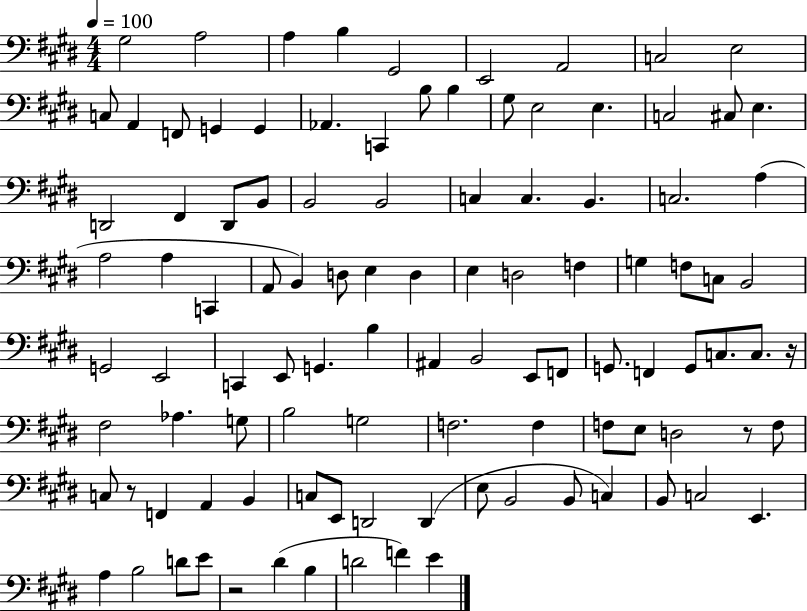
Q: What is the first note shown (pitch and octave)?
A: G#3